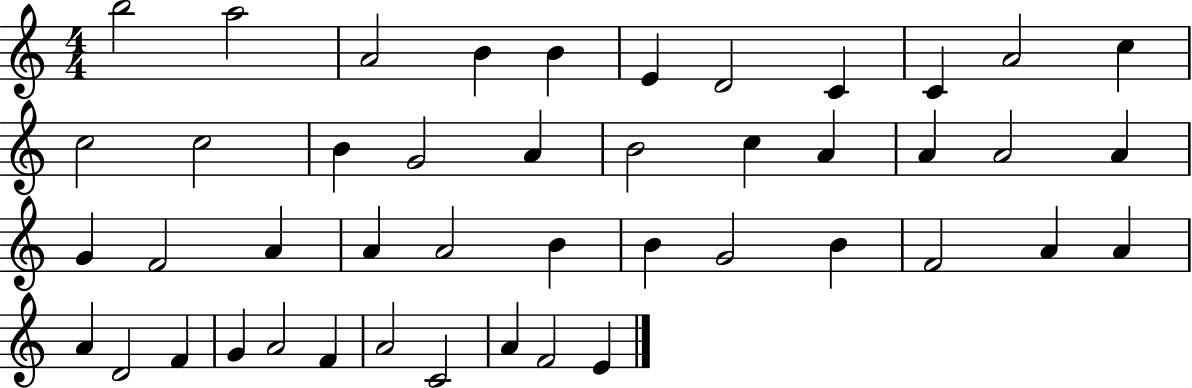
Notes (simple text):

B5/h A5/h A4/h B4/q B4/q E4/q D4/h C4/q C4/q A4/h C5/q C5/h C5/h B4/q G4/h A4/q B4/h C5/q A4/q A4/q A4/h A4/q G4/q F4/h A4/q A4/q A4/h B4/q B4/q G4/h B4/q F4/h A4/q A4/q A4/q D4/h F4/q G4/q A4/h F4/q A4/h C4/h A4/q F4/h E4/q